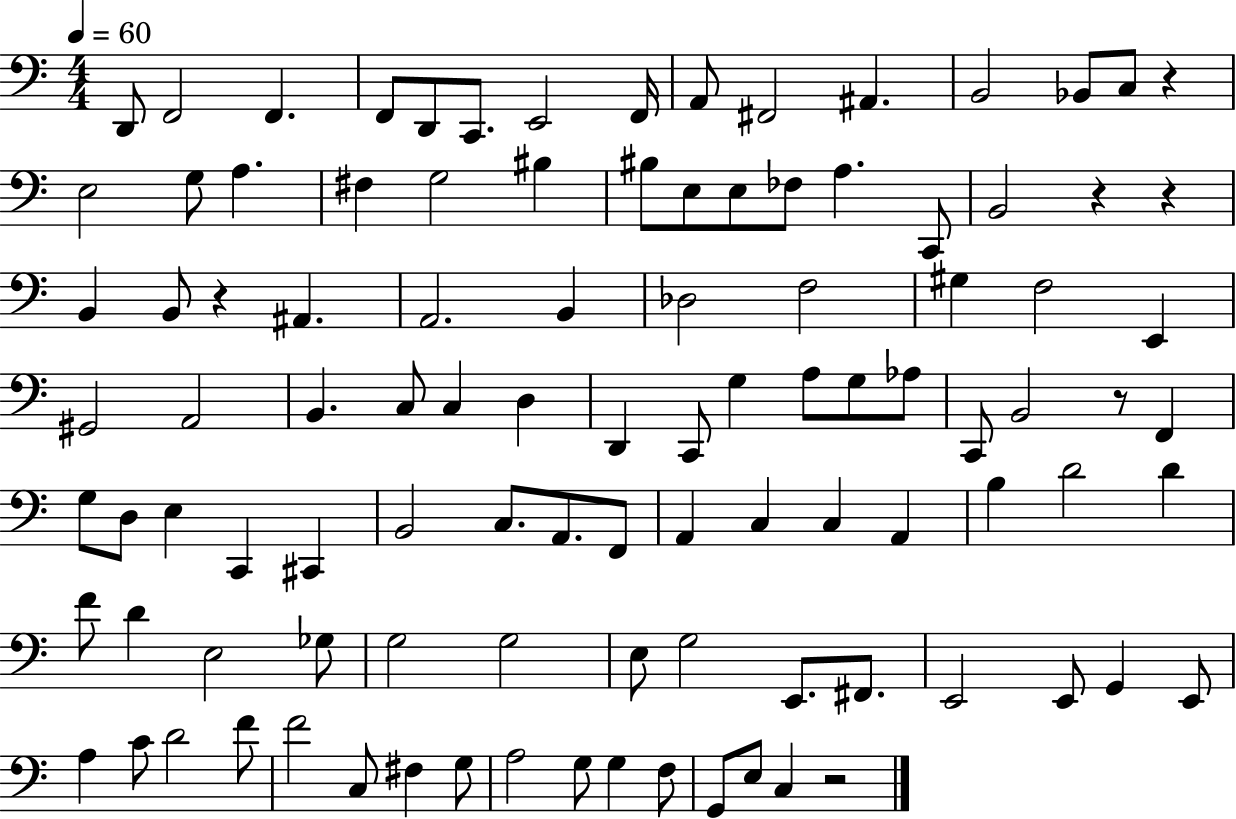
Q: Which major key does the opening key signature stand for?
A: C major